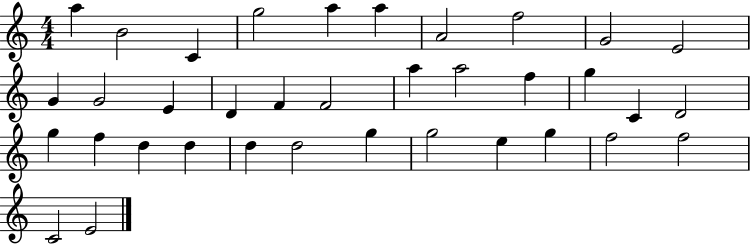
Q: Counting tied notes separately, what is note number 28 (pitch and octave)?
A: D5